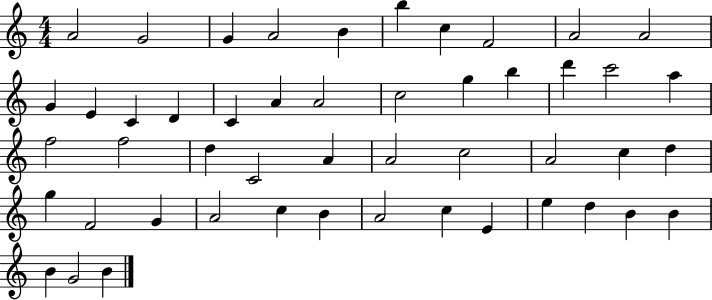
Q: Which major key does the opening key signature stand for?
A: C major